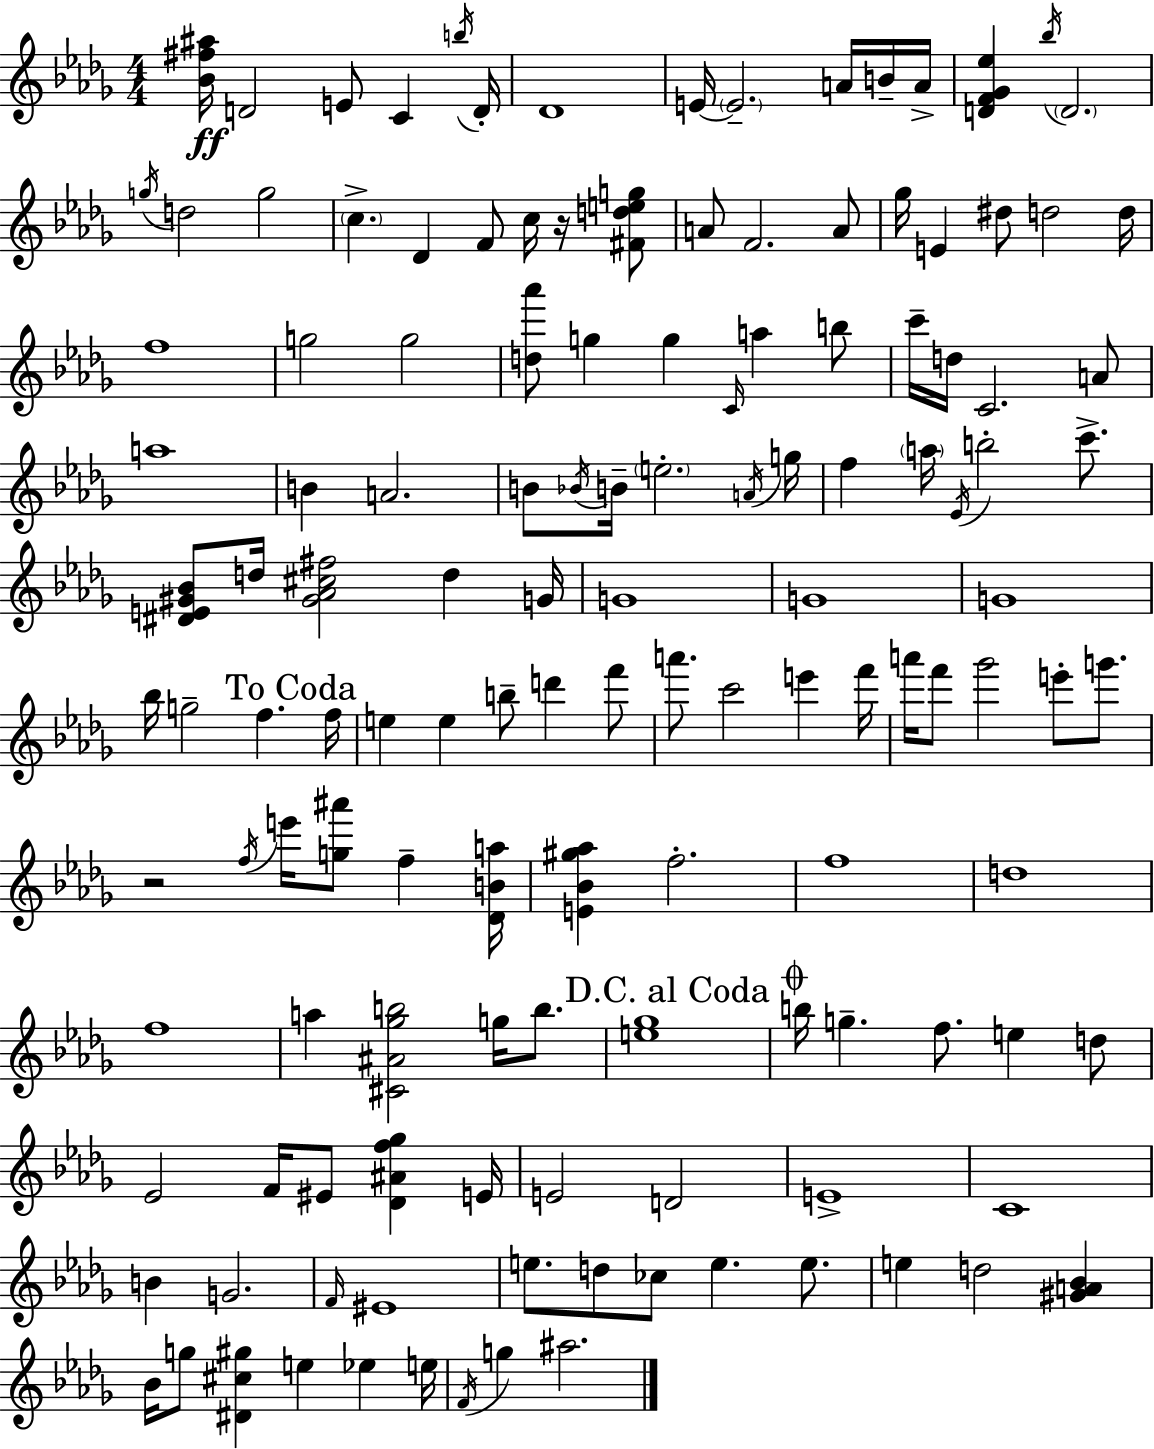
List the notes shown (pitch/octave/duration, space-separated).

[Bb4,F#5,A#5]/s D4/h E4/e C4/q {B5/s} D4/s Db4/w E4/s E4/h. A4/s B4/s A4/s [D4,F4,Gb4,Eb5]/q {Bb5/s} D4/h. {G5/s} D5/h G5/h C5/q. Db4/q F4/e C5/s R/s [F#4,D5,E5,G5]/e A4/e F4/h. A4/e Gb5/s E4/q D#5/e D5/h D5/s F5/w G5/h G5/h [D5,Ab6]/e G5/q G5/q {C4/s} A5/q B5/e C6/s D5/s C4/h. A4/e A5/w B4/q A4/h. B4/e {Bb4/s} B4/s E5/h. {A4/s} G5/s F5/q A5/s {Eb4/s} B5/h C6/e. [D#4,E4,G#4,Bb4]/e D5/s [G#4,Ab4,C#5,F#5]/h D5/q G4/s G4/w G4/w G4/w Bb5/s G5/h F5/q. F5/s E5/q E5/q B5/e D6/q F6/e A6/e. C6/h E6/q F6/s A6/s F6/e Gb6/h E6/e G6/e. R/h {F5/s} E6/s [G5,A#6]/e F5/q [Db4,B4,A5]/s [E4,Bb4,G#5,Ab5]/q F5/h. F5/w D5/w F5/w A5/q [C#4,A#4,Gb5,B5]/h G5/s B5/e. [E5,Gb5]/w B5/s G5/q. F5/e. E5/q D5/e Eb4/h F4/s E#4/e [Db4,A#4,F5,Gb5]/q E4/s E4/h D4/h E4/w C4/w B4/q G4/h. {F4/s} E#4/w E5/e. D5/e Cb5/e E5/q. E5/e. E5/q D5/h [G#4,A4,Bb4]/q Bb4/s G5/e [D#4,C#5,G#5]/q E5/q Eb5/q E5/s {F4/s} G5/q A#5/h.